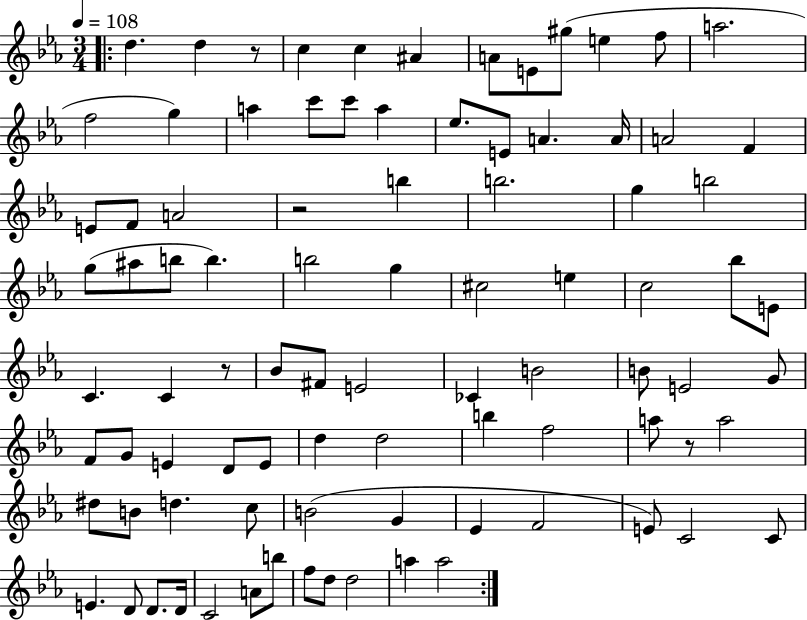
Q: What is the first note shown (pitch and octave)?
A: D5